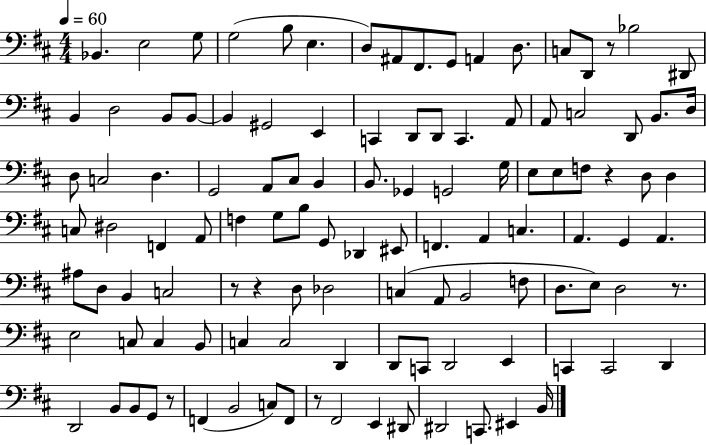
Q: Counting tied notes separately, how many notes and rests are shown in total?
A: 114